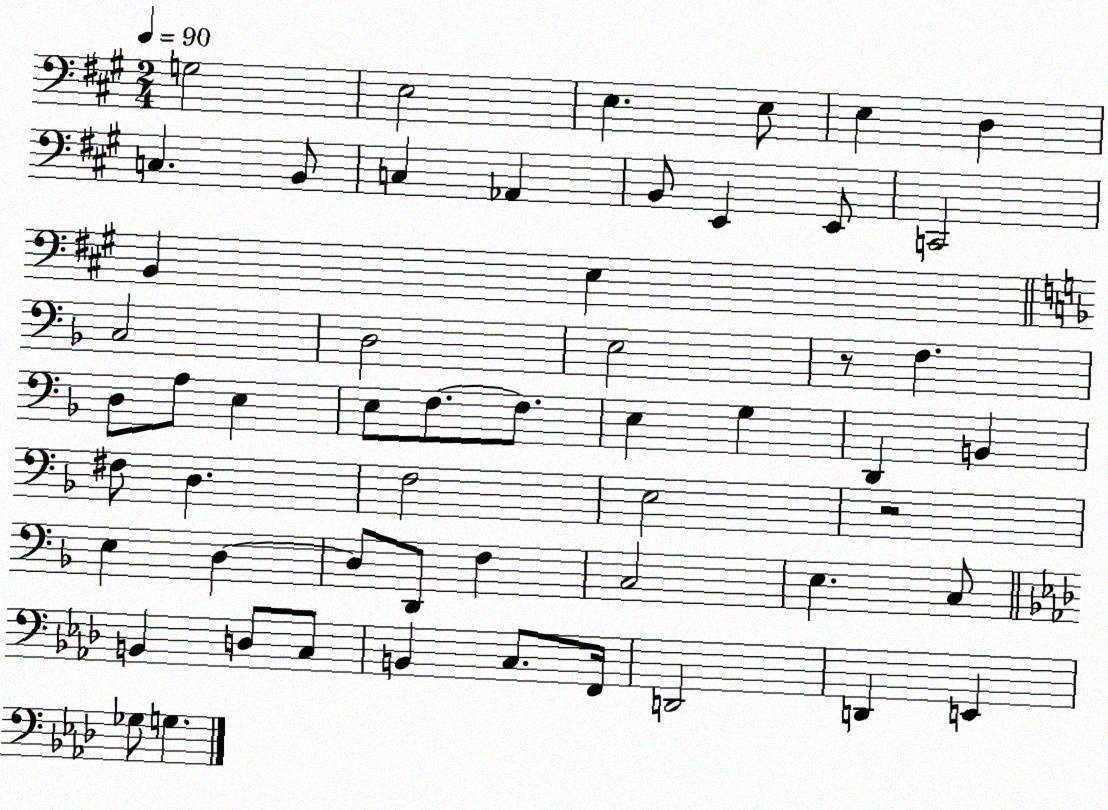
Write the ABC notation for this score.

X:1
T:
M:2/4
L:1/8
Q:1/4=90
K:A clef=bass
=G,4 | E,4 | E,3 E, | E,2 D,2 |
=C,3 B,, | =C,2 _A,,2 | B,, E,,2 E,, | =C,,4 |
B,,2 E,2 ||
K:F clef=bass
C,4 | D,4 | E,4 | z F,3 |
D, A, E,2 | E, F,3/2- F,3/2 | E,2 G,2 | D,,2 =B,,2 |
^F, D,3 | F,4 | E,4 | z4 |
E,2 D,2- | D, D,, F,2 | C,4 | E,3 C, ||
K:Fm clef=bass
=B,,2 =D, C, | =B,,2 C,3/2 F,,/2 | =D,,4 | =D,,2 =E,,2 |
_G, =G,3 |]